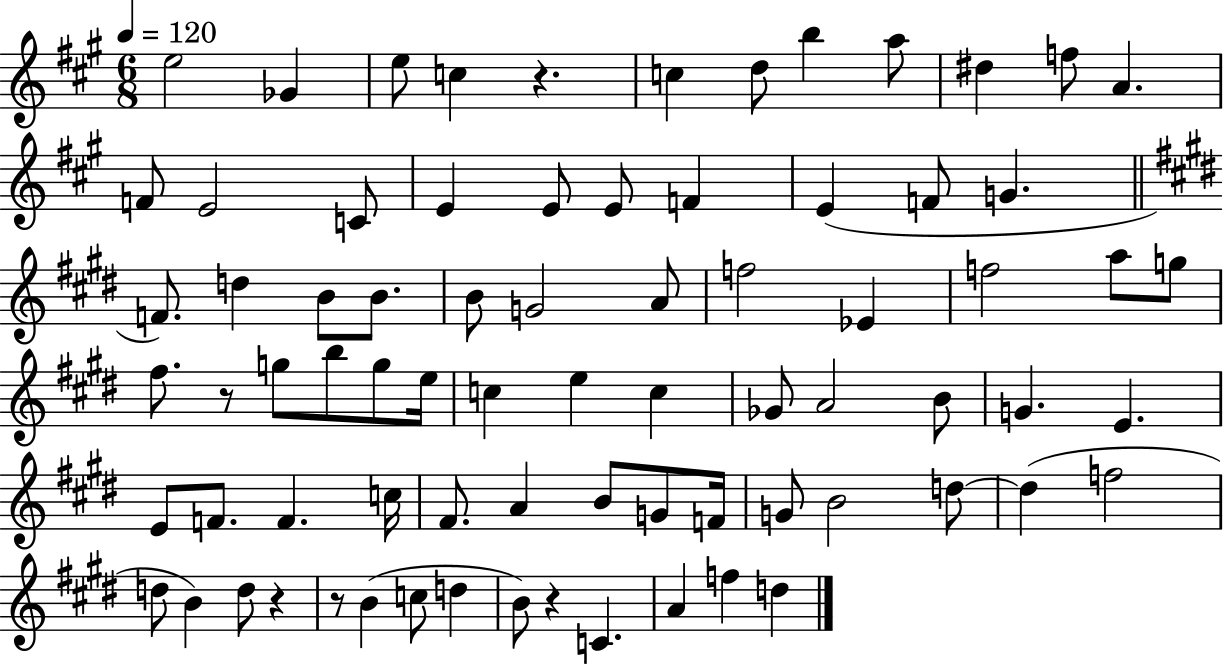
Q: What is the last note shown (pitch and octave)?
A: D5